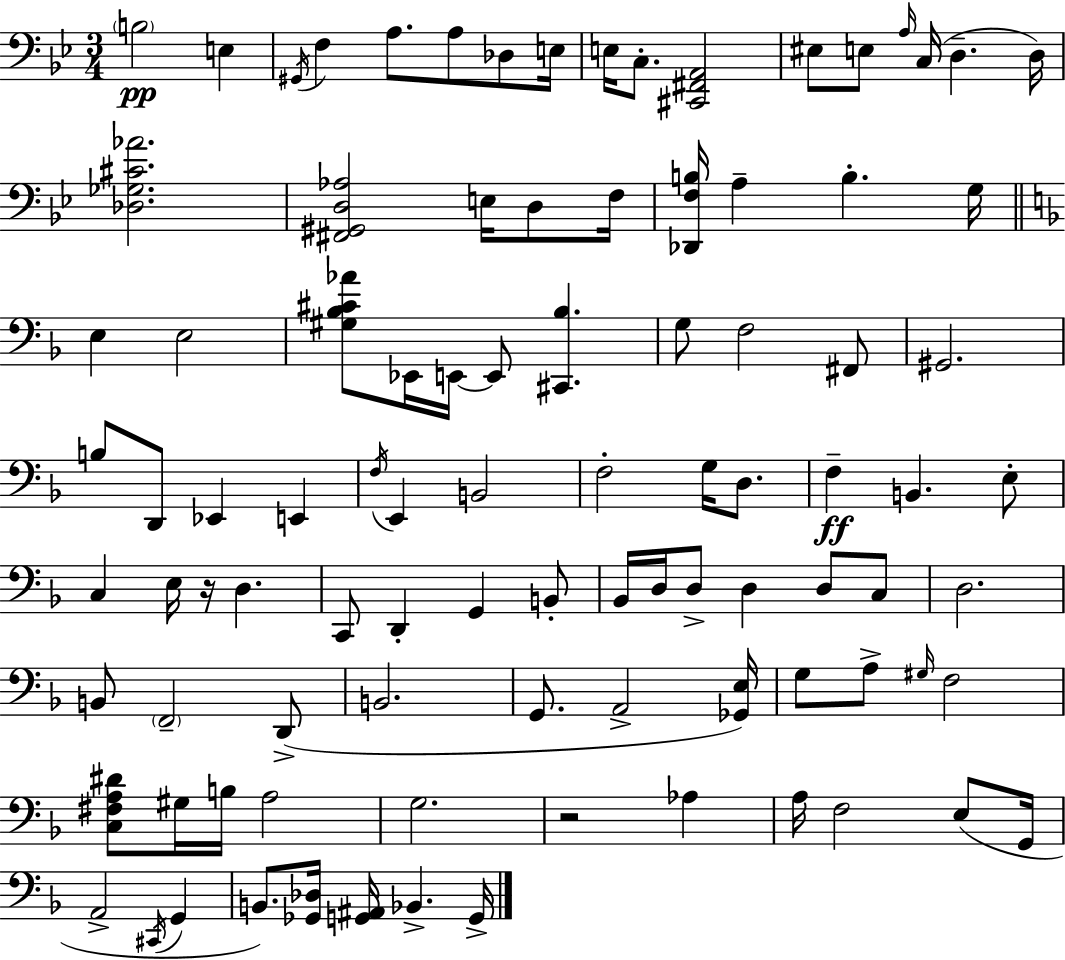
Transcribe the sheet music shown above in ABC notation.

X:1
T:
M:3/4
L:1/8
K:Gm clef=bass
!pp!=B,4 =E,2 | {/^G,,/2} F,2 A,3/2 A, _D, =E,/2 | =E,/2 .C,3/2 [^C,,^F,,A,,]4 | ^E, =E, {A,/2} (C,/2 !tenuto!D,3 D,/2) |
[_D,_G,^C_A]6 | [^F,,^G,,D,_A,]4 =E,/2 D, =F,/2 | [_D,,F,=B,]/2 !tenuto!A,2 .=B,3 G,/2 ||
K:Dm clef=bass
E,2 E,4 | [^G,B,^C_A] _E,,/2 =E,,/2- =E,, [^C,,B,]3 | G, F,4 ^F,, | ^G,,6 |
=B, D,, _E,,2 =E,,2 | {/F,/2} E,,2 =B,,4 | .F,4 G,/2 D,3/2 | !ff!!tenuto!F,2 =B,,3 .E, |
C,2 E,/2 z/2 D,3 | C,, .D,,2 G,,2 .=B,, | B,,/2 D,/2 !accent!D, D,2 D, C, | D,6 |
=B,, !tenuto!F,,4 (!accent!D,, | =B,,6 | G,,3/2 !accent!A,,4 [_G,,E,]/2) | G, !accent!A, {^G,/2} F,4 |
[C,^F,A,^D] ^G,/2 =B,/2 A,4 | G,6 | z4 _A,2 | A,/2 F,4 (E, G,,/2 |
!accent!A,,4 {/^C,,/2} G,,2 | =B,,3/2) [_G,,_D,]/2 [=G,,^A,,]/2 !accent!_B,,3 !accent!=G,,/2 |]